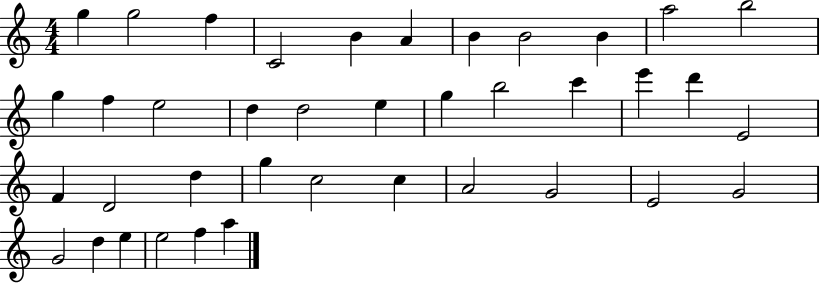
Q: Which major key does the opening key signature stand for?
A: C major